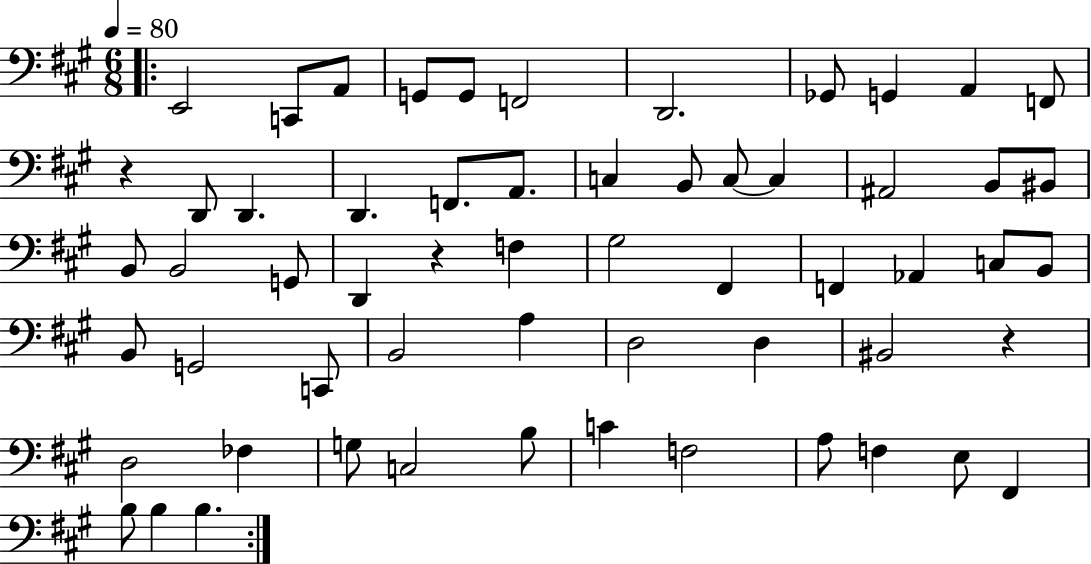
E2/h C2/e A2/e G2/e G2/e F2/h D2/h. Gb2/e G2/q A2/q F2/e R/q D2/e D2/q. D2/q. F2/e. A2/e. C3/q B2/e C3/e C3/q A#2/h B2/e B#2/e B2/e B2/h G2/e D2/q R/q F3/q G#3/h F#2/q F2/q Ab2/q C3/e B2/e B2/e G2/h C2/e B2/h A3/q D3/h D3/q B#2/h R/q D3/h Fb3/q G3/e C3/h B3/e C4/q F3/h A3/e F3/q E3/e F#2/q B3/e B3/q B3/q.